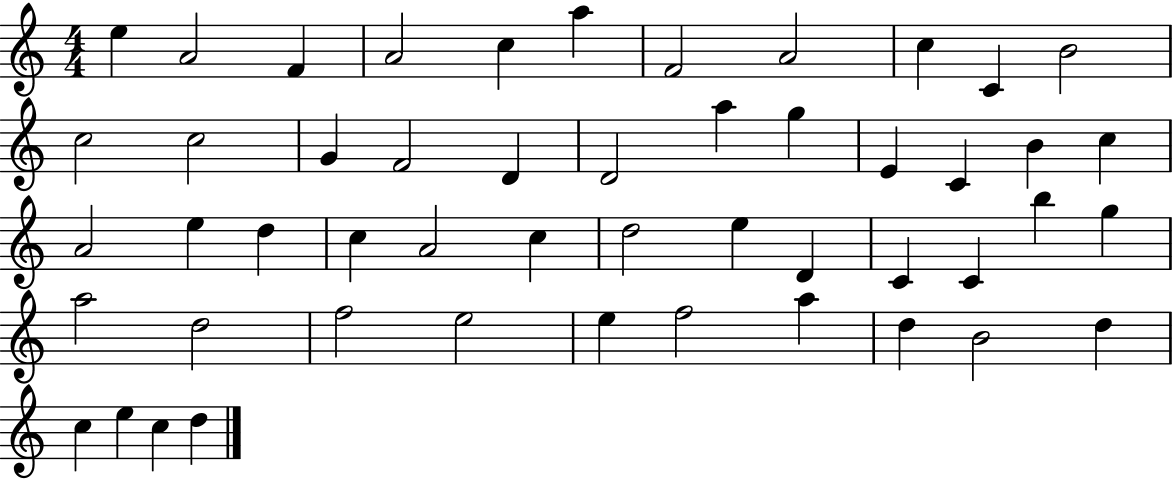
{
  \clef treble
  \numericTimeSignature
  \time 4/4
  \key c \major
  e''4 a'2 f'4 | a'2 c''4 a''4 | f'2 a'2 | c''4 c'4 b'2 | \break c''2 c''2 | g'4 f'2 d'4 | d'2 a''4 g''4 | e'4 c'4 b'4 c''4 | \break a'2 e''4 d''4 | c''4 a'2 c''4 | d''2 e''4 d'4 | c'4 c'4 b''4 g''4 | \break a''2 d''2 | f''2 e''2 | e''4 f''2 a''4 | d''4 b'2 d''4 | \break c''4 e''4 c''4 d''4 | \bar "|."
}